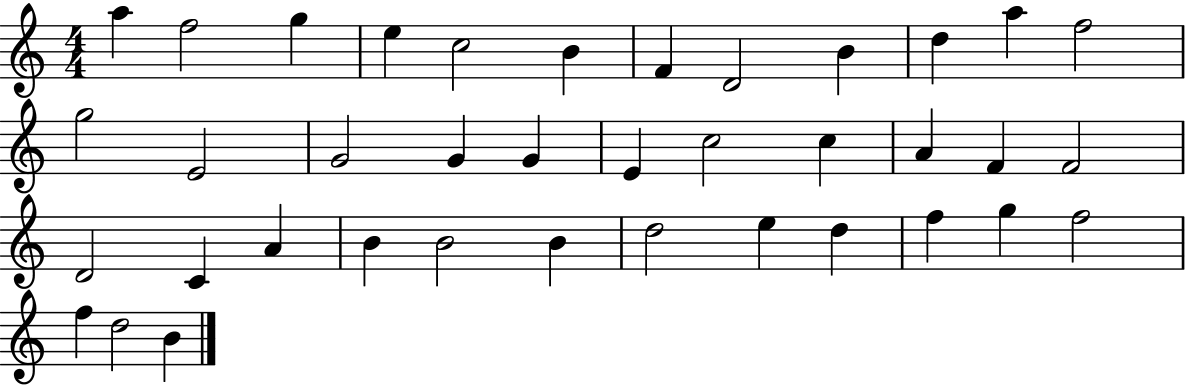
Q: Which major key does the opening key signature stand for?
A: C major